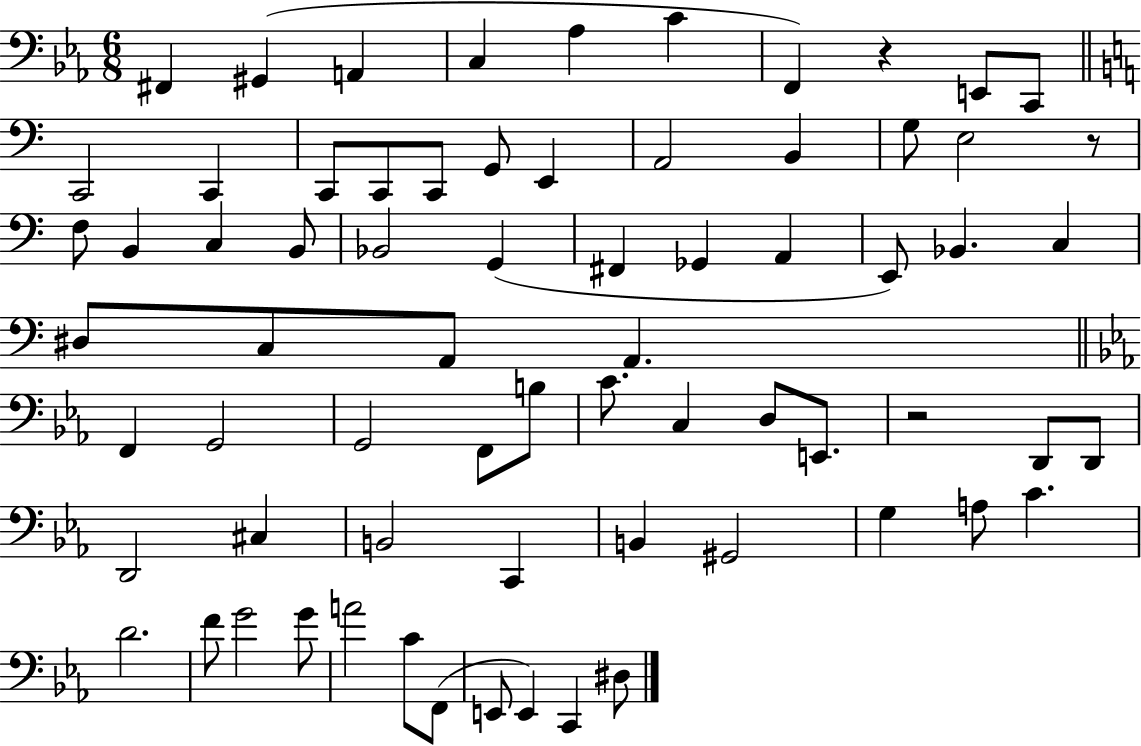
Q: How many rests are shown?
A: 3